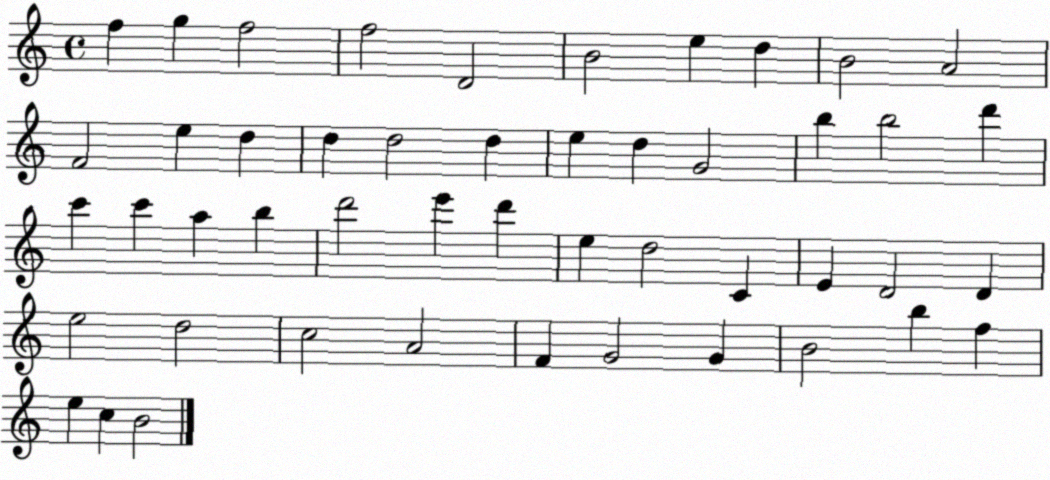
X:1
T:
M:C
L:1/8
K:C
f2 g2 f4 | f4 D4 | B4 e2 d2 | B4 A4 |
F4 e2 d2 | d2 d4 d2 | e2 d2 G4 | b2 b4 d'2 |
c'2 c'2 a2 b2 | d'4 e'2 d'2 | e2 d4 C2 | E2 D4 D2 |
e4 d4 | c4 A4 | F2 G4 G2 | B4 b2 f2 |
e2 c2 B4 |]